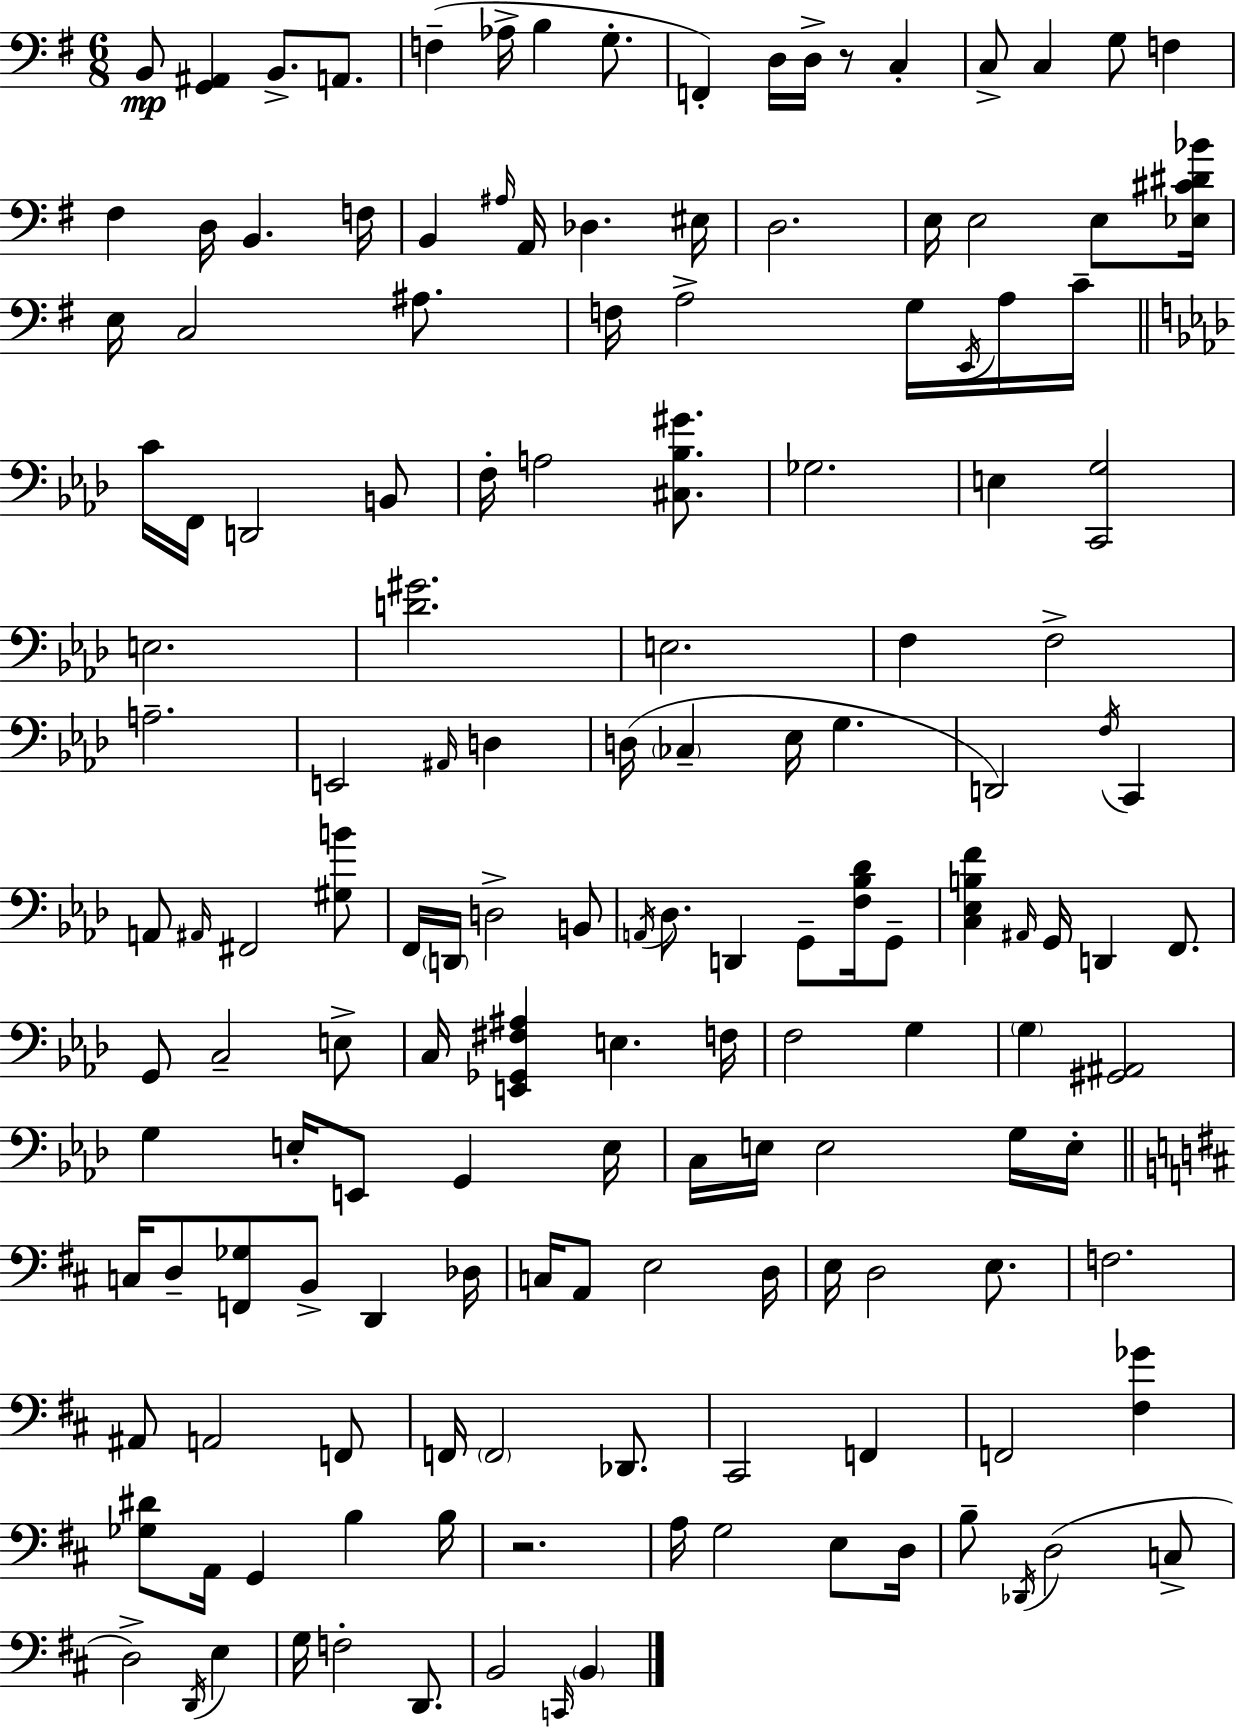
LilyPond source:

{
  \clef bass
  \numericTimeSignature
  \time 6/8
  \key e \minor
  b,8\mp <g, ais,>4 b,8.-> a,8. | f4--( aes16-> b4 g8.-. | f,4-.) d16 d16-> r8 c4-. | c8-> c4 g8 f4 | \break fis4 d16 b,4. f16 | b,4 \grace { ais16 } a,16 des4. eis16 | d2. | e16 e2 e8 <ees cis' dis' bes'>16 | \break e16 c2 ais8. | f16 a2-> g16 \acciaccatura { e,16 } a16 c'16-- | \bar "||" \break \key aes \major c'16 f,16 d,2 b,8 | f16-. a2 <cis bes gis'>8. | ges2. | e4 <c, g>2 | \break e2. | <d' gis'>2. | e2. | f4 f2-> | \break a2.-- | e,2 \grace { ais,16 } d4 | d16( \parenthesize ces4-- ees16 g4. | d,2) \acciaccatura { f16 } c,4 | \break a,8 \grace { ais,16 } fis,2 <gis b'>8 | f,16 \parenthesize d,16 d2-> b,8 | \acciaccatura { a,16 } des8. d,4 g,8-- <f bes des'>16 g,8-- | <c ees b f'>4 \grace { ais,16 } g,16 d,4 f,8. | \break g,8 c2-- e8-> | c16 <e, ges, fis ais>4 e4. f16 | f2 g4 | \parenthesize g4 <gis, ais,>2 | \break g4 e16-. e,8 g,4 e16 | c16 e16 e2 g16 e16-. | \bar "||" \break \key b \minor c16 d8-- <f, ges>8 b,8-> d,4 des16 | c16 a,8 e2 d16 | e16 d2 e8. | f2. | \break ais,8 a,2 f,8 | f,16 \parenthesize f,2 des,8. | cis,2 f,4 | f,2 <fis ges'>4 | \break <ges dis'>8 a,16 g,4 b4 b16 | r2. | a16 g2 e8 d16 | b8-- \acciaccatura { des,16 } d2( c8-> | \break d2->) \acciaccatura { d,16 } e4 | g16 f2-. d,8. | b,2 \grace { c,16 } \parenthesize b,4 | \bar "|."
}